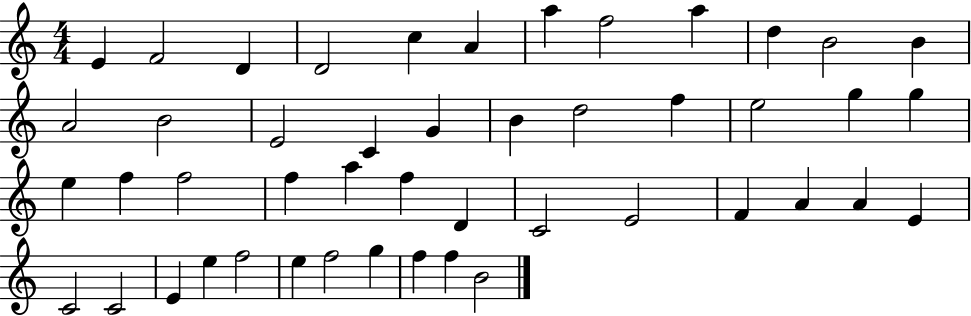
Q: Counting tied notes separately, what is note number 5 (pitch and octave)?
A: C5